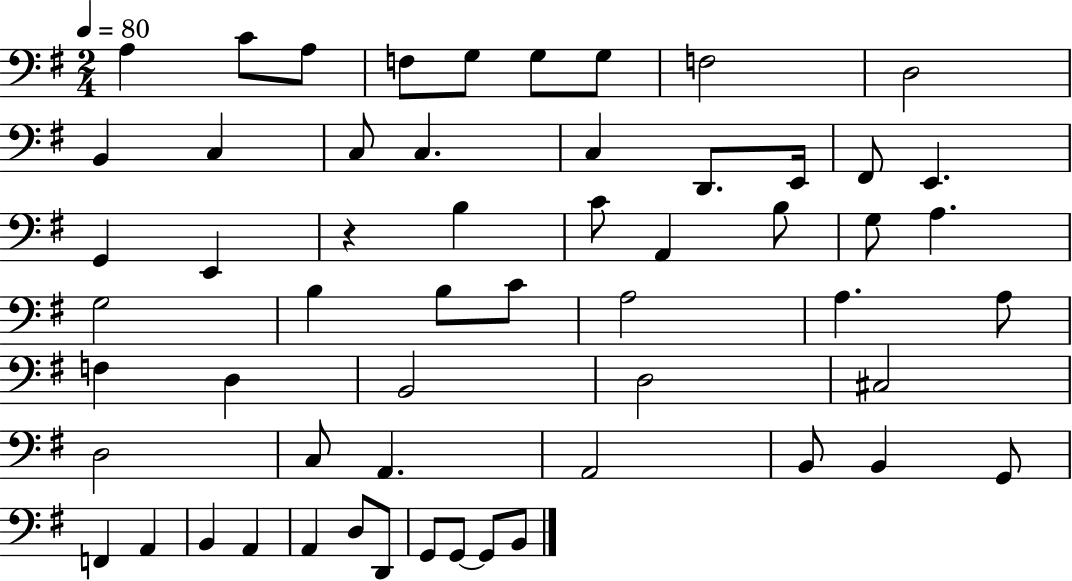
X:1
T:
M:2/4
L:1/8
Q:1/4=80
K:G clef=bass
A,2 C A, | =F, G, G, G, | =F,4 | D,4 |
B,,2 C,2 | C, C,3 | C,2 D,,3/2 E,,/2 | F,, E,,3 |
G,,2 E,,2 | z2 B,2 | C A,,2 B, | G, A,3 |
G,4 | B,2 B, C | A,4 | A,3 A, |
=F,2 D,2 | B,,4 | D,4 | ^C,4 |
D,4 | C, A,,3 | A,,4 | B,, B,,2 G,, |
=F,,2 A,,2 | B,,2 A,,2 | A,,2 D, D,, | G,, G,,- G,, B,, |]